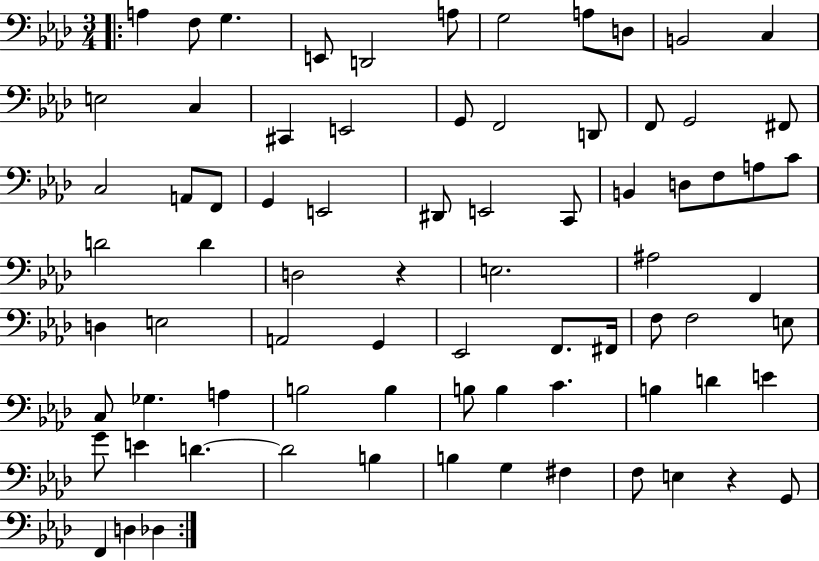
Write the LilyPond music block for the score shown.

{
  \clef bass
  \numericTimeSignature
  \time 3/4
  \key aes \major
  \repeat volta 2 { \bar ".|:" a4 f8 g4. | e,8 d,2 a8 | g2 a8 d8 | b,2 c4 | \break e2 c4 | cis,4 e,2 | g,8 f,2 d,8 | f,8 g,2 fis,8 | \break c2 a,8 f,8 | g,4 e,2 | dis,8 e,2 c,8 | b,4 d8 f8 a8 c'8 | \break d'2 d'4 | d2 r4 | e2. | ais2 f,4 | \break d4 e2 | a,2 g,4 | ees,2 f,8. fis,16 | f8 f2 e8 | \break c8 ges4. a4 | b2 b4 | b8 b4 c'4. | b4 d'4 e'4 | \break g'8 e'4 d'4.~ | d'2 b4 | b4 g4 fis4 | f8 e4 r4 g,8 | \break f,4 d4 des4 | }
}